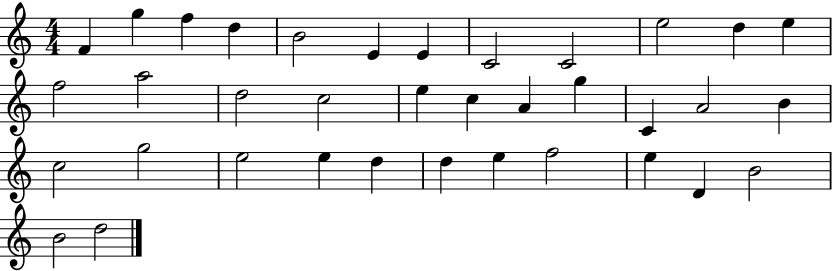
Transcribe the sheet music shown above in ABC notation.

X:1
T:
M:4/4
L:1/8
K:C
F2 g2 f2 d2 | B4 E2 E2 | C4 C4 | e4 d2 e2 |
f4 a4 | d4 c4 | e2 c2 A2 g2 | C2 A4 B2 |
c4 g4 | e4 e2 d2 | d2 e2 f4 | e2 D2 B4 |
B4 d4 |]